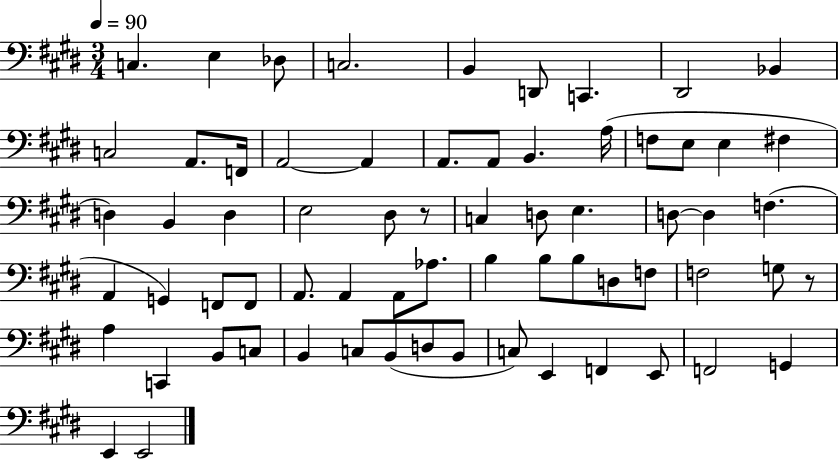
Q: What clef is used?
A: bass